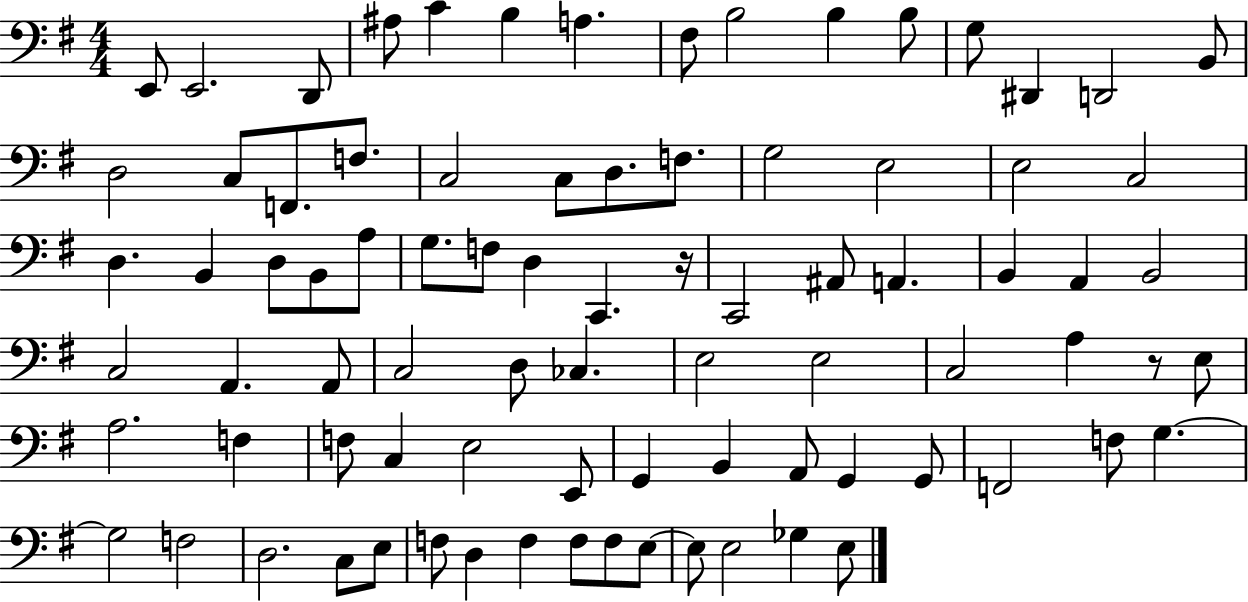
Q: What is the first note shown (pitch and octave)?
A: E2